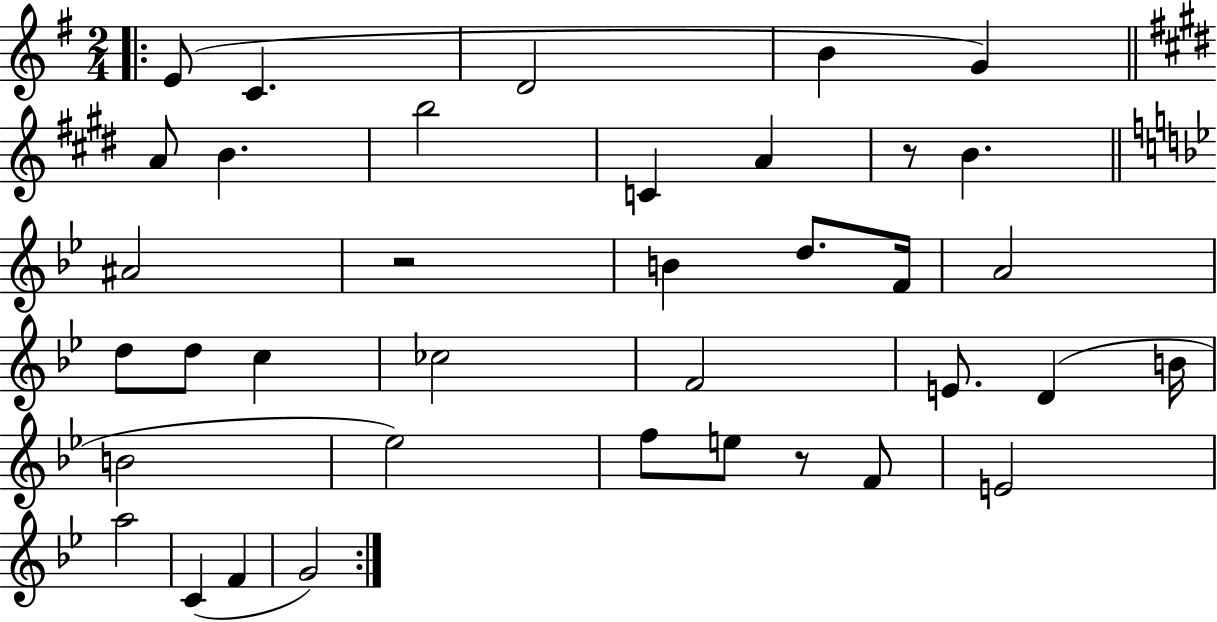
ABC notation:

X:1
T:
M:2/4
L:1/8
K:G
|: (E C3 | D4 | B2 G2) ||
K:E
A B3 | b4 | =C2 A2 | z B3 ||
K:Gm
^A4 | z4 | =B2 d3/2 F/2 | A4 |
d d c2 | _c4 | F4 | =E3/2 (D2 =B/2 |
=B4 | e4) | f =e z F | =E4 |
a4 | (C2 F2 | G4) :|